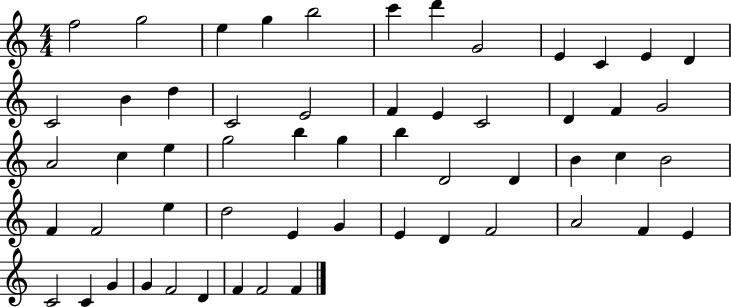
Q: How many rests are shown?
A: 0